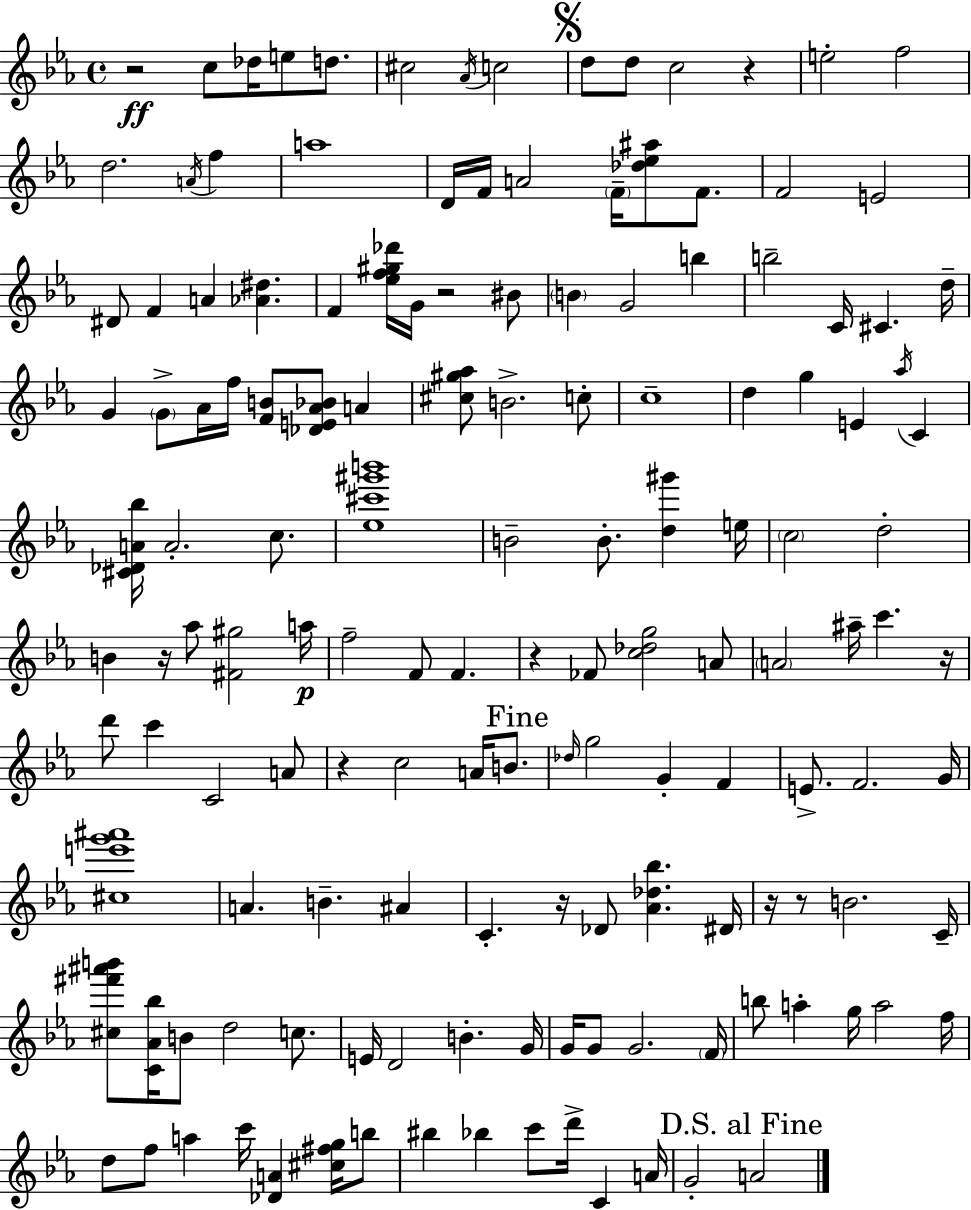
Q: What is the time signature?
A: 4/4